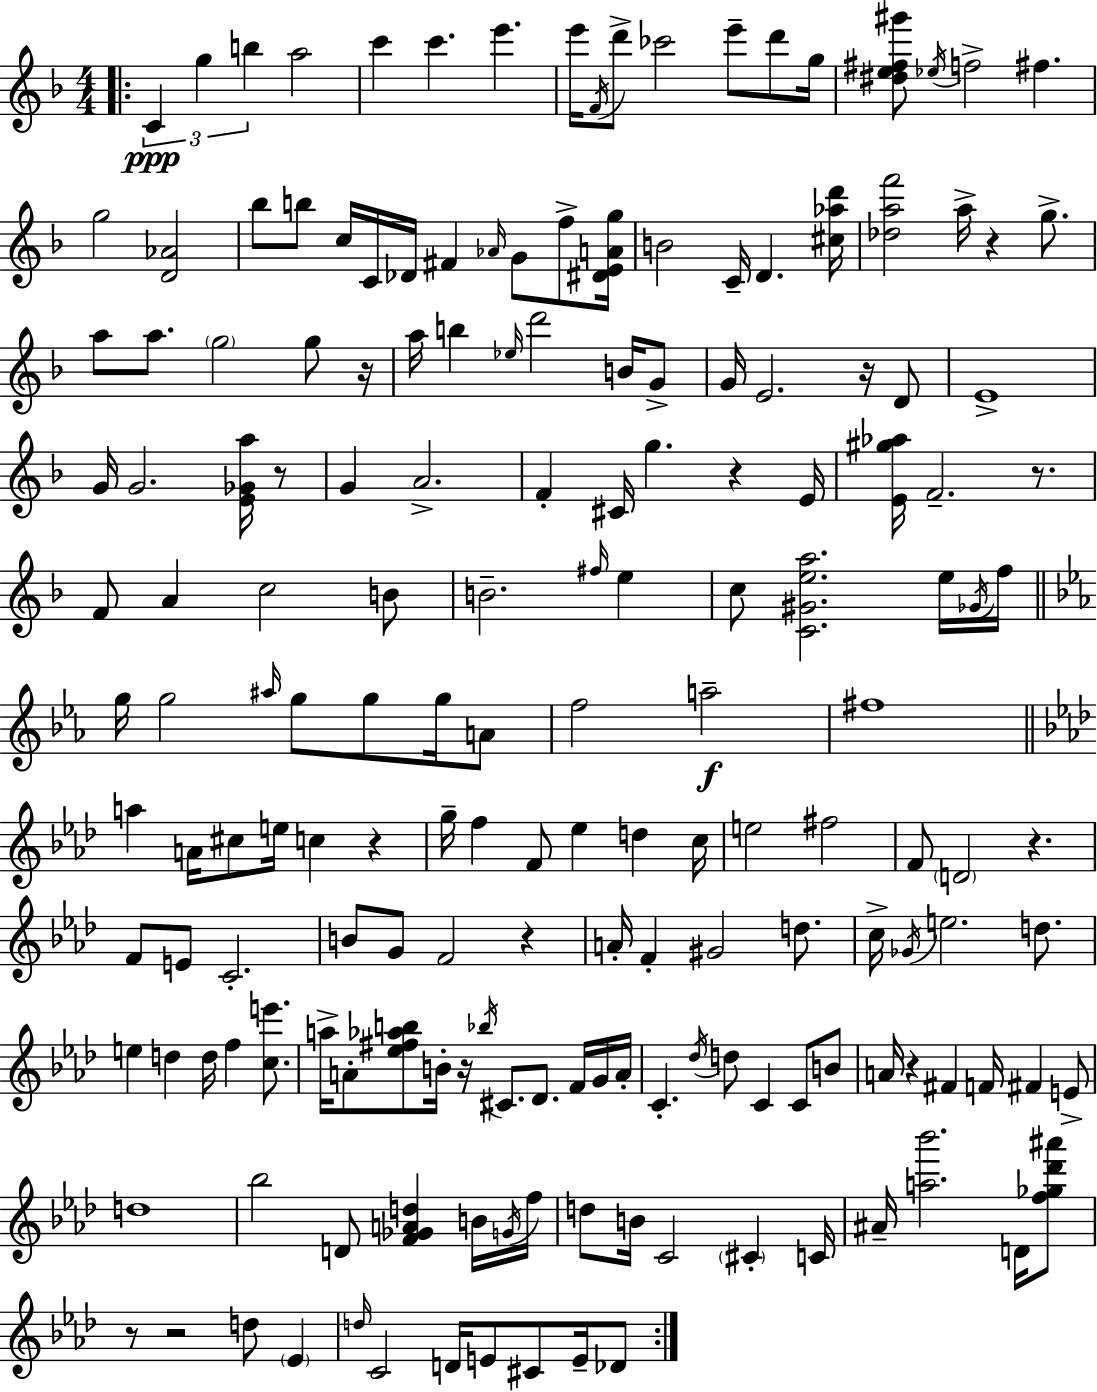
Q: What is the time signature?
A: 4/4